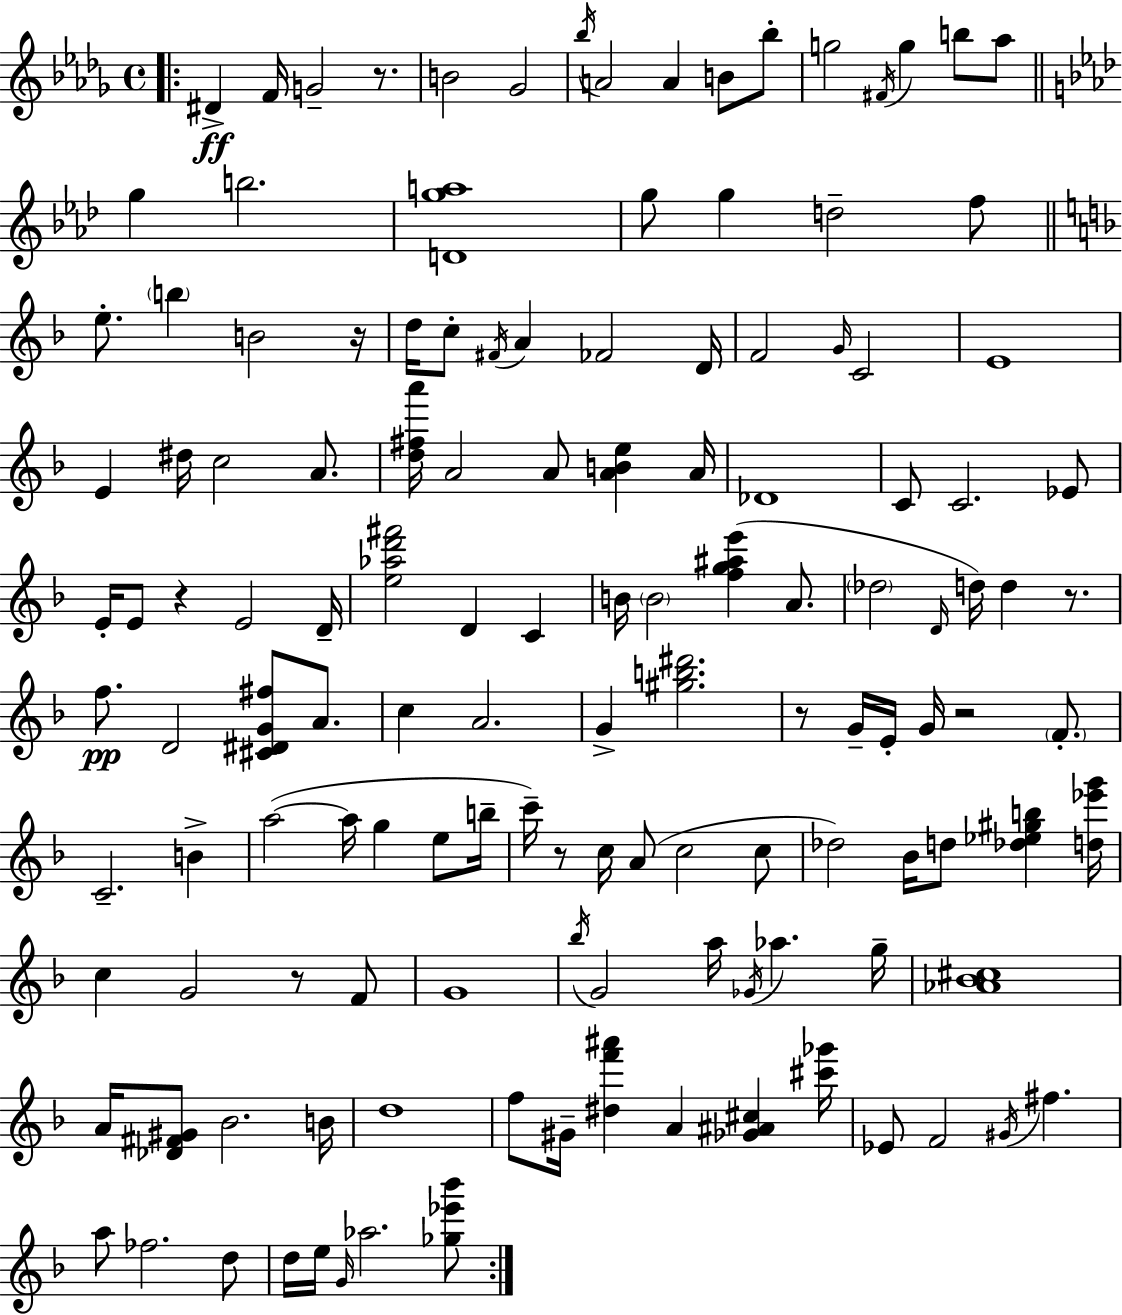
D#4/q F4/s G4/h R/e. B4/h Gb4/h {Bb5/s} A4/h A4/q B4/e Bb5/e G5/h {F#4/s} G5/q B5/e Ab5/e G5/q B5/h. [D4,G5,A5]/w G5/e G5/q D5/h F5/e E5/e. B5/q B4/h R/s D5/s C5/e {F#4/s} A4/q Fb4/h D4/s F4/h {G4/s} C4/h E4/w E4/q D#5/s C5/h A4/e. [D5,F#5,A6]/s A4/h A4/e [A4,B4,E5]/q A4/s Db4/w C4/e C4/h. Eb4/e E4/s E4/e R/q E4/h D4/s [E5,Ab5,D6,F#6]/h D4/q C4/q B4/s B4/h [F5,G5,A#5,E6]/q A4/e. Db5/h {D4/s} D5/s D5/q R/e. F5/e. D4/h [C#4,D#4,G4,F#5]/e A4/e. C5/q A4/h. G4/q [G#5,B5,D#6]/h. R/e G4/s E4/s G4/s R/h F4/e. C4/h. B4/q A5/h A5/s G5/q E5/e B5/s C6/s R/e C5/s A4/e C5/h C5/e Db5/h Bb4/s D5/e [Db5,Eb5,G#5,B5]/q [D5,Eb6,G6]/s C5/q G4/h R/e F4/e G4/w {Bb5/s} G4/h A5/s {Gb4/s} Ab5/q. G5/s [Ab4,Bb4,C#5]/w A4/s [Db4,F#4,G#4]/e Bb4/h. B4/s D5/w F5/e G#4/s [D#5,F6,A#6]/q A4/q [Gb4,A#4,C#5]/q [C#6,Gb6]/s Eb4/e F4/h {G#4/s} F#5/q. A5/e Fb5/h. D5/e D5/s E5/s {G4/s} Ab5/h. [Gb5,Eb6,Bb6]/e